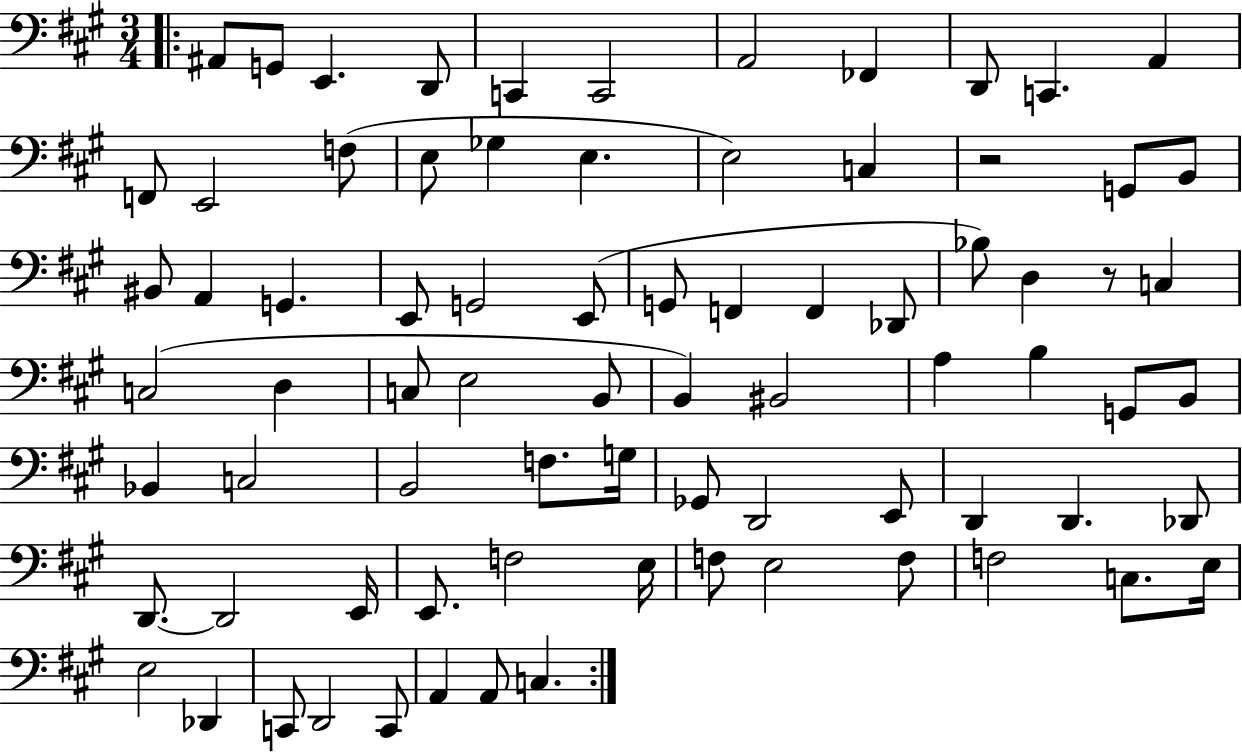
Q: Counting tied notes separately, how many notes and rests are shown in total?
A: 78